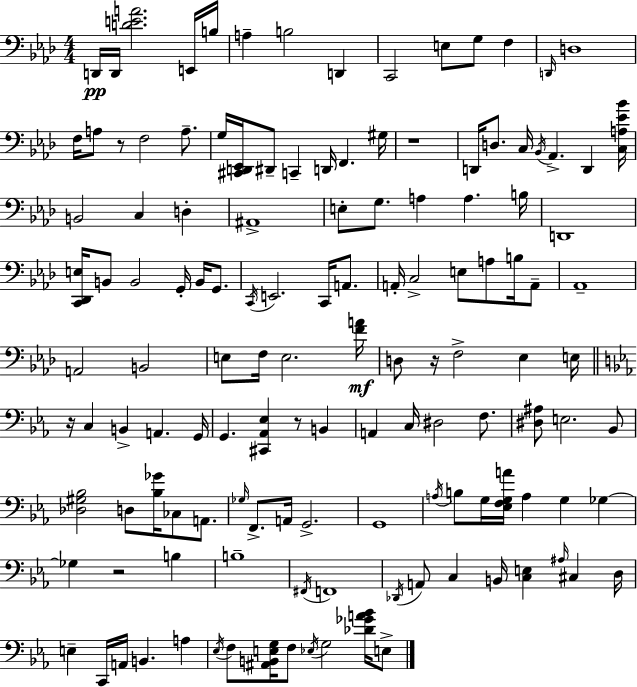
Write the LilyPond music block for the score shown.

{
  \clef bass
  \numericTimeSignature
  \time 4/4
  \key aes \major
  d,16\pp d,16 <d' e' a'>2. e,16 b16 | a4-- b2 d,4 | c,2 e8 g8 f4 | \grace { d,16 } d1 | \break f16 a8 r8 f2 a8.-- | g16 <cis, d, ees,>16 dis,8-- c,4-- d,16 f,4. gis16 | r1 | d,16 d8. c16 \acciaccatura { bes,16 } aes,4.-> d,4 <c a ees' bes'>16 | \break b,2 c4 d4-. | ais,1-> | e8-. g8. a4 a4. b16 | d,1 | \break <c, des, e>16 b,8 b,2 g,16-. b,16 g,8. | \acciaccatura { c,16 } e,2. c,16 a,8. | a,16-. c2-> e8 a8 b16 a,8-- | aes,1-- | \break a,2 b,2 | e8 f16 e2. <f' a'>16\mf | d8 r16 f2-> ees4 e16 | \bar "||" \break \key c \minor r16 c4 b,4-> a,4. g,16 | g,4. <cis, aes, ees>4 r8 b,4 | a,4 c16 dis2 f8. | <dis ais>8 e2. bes,8 | \break <des gis bes>2 d8 <bes ges'>16 ces8 a,8. | \grace { ges16 } f,8.-> a,16 g,2.-> | g,1 | \acciaccatura { a16 } b8 g16 <ees f g a'>16 a4 g4 ges4~ | \break ges4 r2 b4 | b1-- | \acciaccatura { fis,16 } f,1 | \acciaccatura { des,16 } a,8 c4 b,16 <c e>4 \grace { ais16 } cis4 d16 | \break e4-- c,16 a,16 b,4. a4 | \acciaccatura { ees16 } f8 <ais, b, e g>16 f8 \acciaccatura { ees16 } g2 <des' ges' a' bes'>16 e8-> | \bar "|."
}